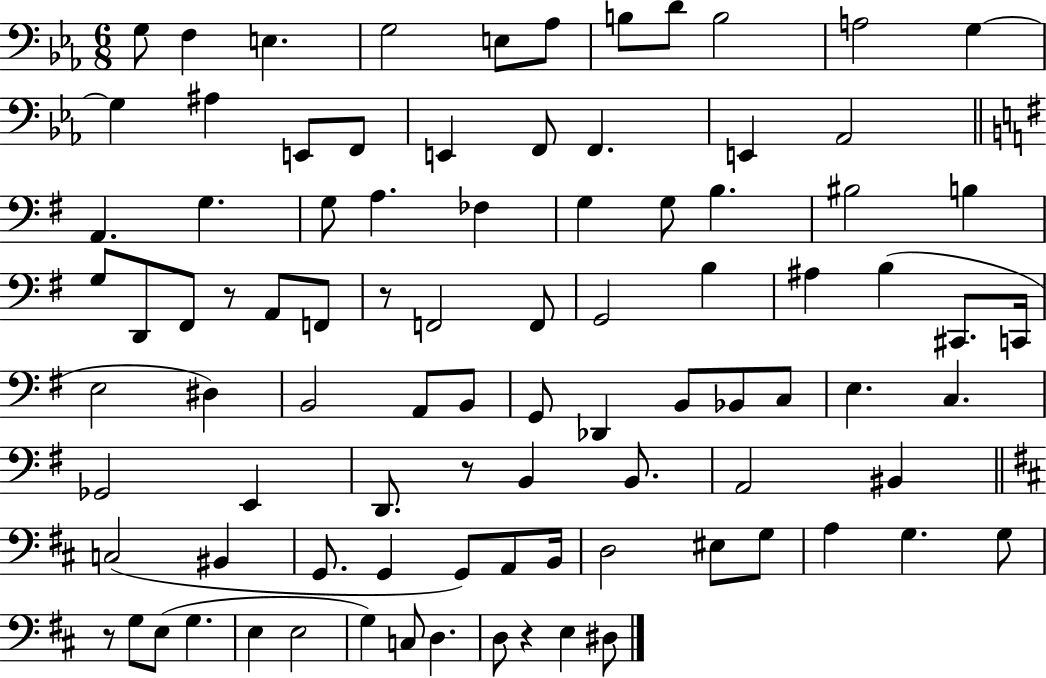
X:1
T:
M:6/8
L:1/8
K:Eb clef=bass
G, F,2 =E,3 | G,4 =E, A, | =B, D =B,4 | =A,4 G,2- |
G,2 ^A,2 =E,, F,, | =E,,2 F,, F,,3 | =E,,2 A,,4 ||
K:G clef=bass
A,,3 G,3 | G, A,3 _F,2 | G,2 G, B,3 | ^B,4 =B,2 |
G, D,, F,, z A,, =F,, | z =F,,4 =F,, | G,,4 B,2 | ^A,2 (B,2 ^C,,3/2 =C,,/2 |
E,4 ^D,2) | B,,4 A,, B,, | G,, _D,,2 B,, _B,, C, | E,3 C,3 |
_G,,4 E,,2 | D,,3/2 z B,,2 B,,3/2 | A,,4 ^B,,2 ||
K:Bm clef=bass
(=C,4 ^B,,2 | G,,3/2 G,,2 G,,) A,, B,,/2 | D,4 ^E, G, | A,2 G,3 G, |
z G, (E, G,3 | E,2 E,4 | G,2) =C, D,3 | D, z2 E,2 ^D, |]